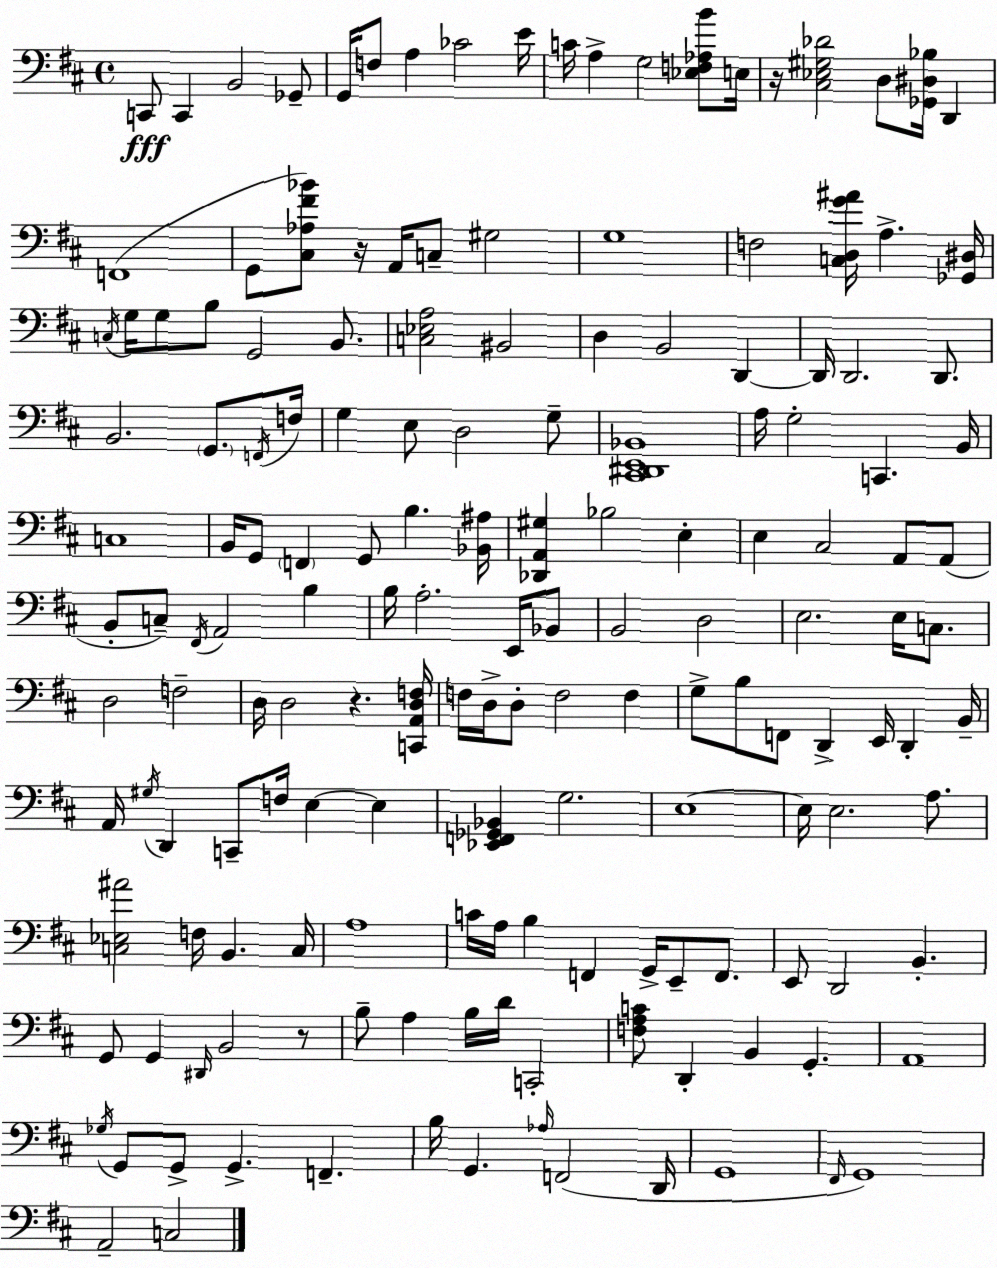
X:1
T:
M:C
L:1/8
K:D clef=bass
!fff!=C,, =C,,2 B,,4 !tenuto!_G,, | G,,/2 =F, A,2 _C4 E/2 | =C/2 !accent!A,2 G,4 [_E,=F,_A,B] =E,/2 | z/2 [C,_E,^G,_D]4 =D, [_G,,^D,_B,]/2 =D,,2 |
(=F,,8 | G,, [C,_A,F_B]) z/2 =A,,/2 !tenuto!=C, ^G,4 | G,8 | =F,4 [=C,D,G^A]/2 !accent!=A,3 [_G,,^D,]/2 |
{/=C,/2} G,/2 G, B, G,,4 B,,3/2 | [=C,_E,A,]4 ^B,,4 | D,2 B,,4 D,,2- | D,,/2 D,,6 D,,3/2 |
B,,6 G,,3/2 {/=F,,/2} =F,/2 | G,2 E, D,4 !tenuto!G, | [C,,^D,,E,,_B,,]8 | A,/2 .G,4 =C,,3 B,,/2 |
=C,8 | B,,/2 G,, =F,,2 G,, B,3 [_B,,^A,]/2 | [_D,,A,,^G,]2 _B,4 .E,2 | E,2 C,4 A,, (A,, |
.B,, !tenuto!=C,) {/F,,/2} A,,4 B,2 | B,/2 .A,6 E,,/2 _B,, | B,,4 D,4 | E,6 E,/2 =C,3/2 |
D,4 !tenuto!=F,4 | D,/2 D,4 z3 [=C,,A,,D,=F,]/2 | =F,/2 !accent!D,/2 .D, =F,4 =F,2 | !accent!G, B, =F,, !accent!D,,2 E,,/2 .D,,2 !tenuto!B,,/2 |
A,,/2 {/^G,/2} D,,2 !tenuto!=C,, =F,/2 E,2- E,2 | [_E,,=F,,_G,,_B,,]2 =G,6 | E,8- | E,/2 E,6 A,3/2 |
[=C,_E,^A]4 =F,/2 B,,3 =C,/2 | A,8 | =C/2 A,/2 B,2 =F,,2 !accent!G,,/2 !tenuto!E,, =F,,3/2 | E,, D,,4 .B,,3 |
G,, G,,2 {^D,,/2} B,,4 z | !tenuto!B, A,2 B,/2 D/2 .=C,,4 | [=F,A,=C] .D,,2 B,,2 .G,,3 | A,,8 |
{/_G,/2} =G,, !accent!=G,, !accent!=G,,3 !tenuto!=F,,3 | B,/2 G,,3 {_A,/2} (=F,,4 D,,/2 | G,,8 | {F,,/2} G,,8) |
!tenuto!A,,4 =C,4 |]